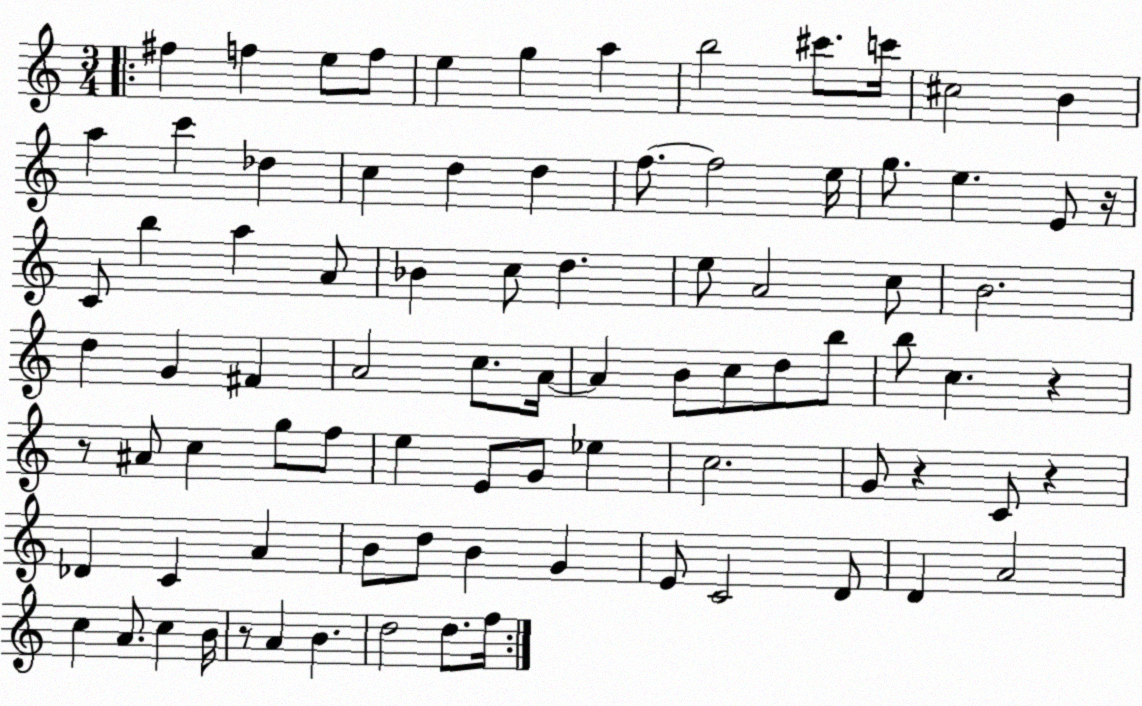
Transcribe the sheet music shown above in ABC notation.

X:1
T:
M:3/4
L:1/8
K:C
|: ^f2 =f2 e =f | e2 g2 a2 | b4 ^c'3/2 =c'/2 | ^c4 B2 |
a2 c'2 _d2 | c2 d2 d2 | f3/2- f4 e/2 | g3/2 e3 E z/2 |
C b2 a2 A | _B2 c d3 | e A4 c | B6 |
d2 G2 ^F2 | A4 c3/2 A/2- | A2 B c d b | b c3 z2 |
z ^A c2 g f | e2 E G _e2 | c6 | G z2 C z2 |
_D2 C2 A2 | B d B2 G2 | E C4 D | D2 A4 |
c2 A3/2 c2 B/2 | z A2 B3 | d4 d3/2 f/2 :|